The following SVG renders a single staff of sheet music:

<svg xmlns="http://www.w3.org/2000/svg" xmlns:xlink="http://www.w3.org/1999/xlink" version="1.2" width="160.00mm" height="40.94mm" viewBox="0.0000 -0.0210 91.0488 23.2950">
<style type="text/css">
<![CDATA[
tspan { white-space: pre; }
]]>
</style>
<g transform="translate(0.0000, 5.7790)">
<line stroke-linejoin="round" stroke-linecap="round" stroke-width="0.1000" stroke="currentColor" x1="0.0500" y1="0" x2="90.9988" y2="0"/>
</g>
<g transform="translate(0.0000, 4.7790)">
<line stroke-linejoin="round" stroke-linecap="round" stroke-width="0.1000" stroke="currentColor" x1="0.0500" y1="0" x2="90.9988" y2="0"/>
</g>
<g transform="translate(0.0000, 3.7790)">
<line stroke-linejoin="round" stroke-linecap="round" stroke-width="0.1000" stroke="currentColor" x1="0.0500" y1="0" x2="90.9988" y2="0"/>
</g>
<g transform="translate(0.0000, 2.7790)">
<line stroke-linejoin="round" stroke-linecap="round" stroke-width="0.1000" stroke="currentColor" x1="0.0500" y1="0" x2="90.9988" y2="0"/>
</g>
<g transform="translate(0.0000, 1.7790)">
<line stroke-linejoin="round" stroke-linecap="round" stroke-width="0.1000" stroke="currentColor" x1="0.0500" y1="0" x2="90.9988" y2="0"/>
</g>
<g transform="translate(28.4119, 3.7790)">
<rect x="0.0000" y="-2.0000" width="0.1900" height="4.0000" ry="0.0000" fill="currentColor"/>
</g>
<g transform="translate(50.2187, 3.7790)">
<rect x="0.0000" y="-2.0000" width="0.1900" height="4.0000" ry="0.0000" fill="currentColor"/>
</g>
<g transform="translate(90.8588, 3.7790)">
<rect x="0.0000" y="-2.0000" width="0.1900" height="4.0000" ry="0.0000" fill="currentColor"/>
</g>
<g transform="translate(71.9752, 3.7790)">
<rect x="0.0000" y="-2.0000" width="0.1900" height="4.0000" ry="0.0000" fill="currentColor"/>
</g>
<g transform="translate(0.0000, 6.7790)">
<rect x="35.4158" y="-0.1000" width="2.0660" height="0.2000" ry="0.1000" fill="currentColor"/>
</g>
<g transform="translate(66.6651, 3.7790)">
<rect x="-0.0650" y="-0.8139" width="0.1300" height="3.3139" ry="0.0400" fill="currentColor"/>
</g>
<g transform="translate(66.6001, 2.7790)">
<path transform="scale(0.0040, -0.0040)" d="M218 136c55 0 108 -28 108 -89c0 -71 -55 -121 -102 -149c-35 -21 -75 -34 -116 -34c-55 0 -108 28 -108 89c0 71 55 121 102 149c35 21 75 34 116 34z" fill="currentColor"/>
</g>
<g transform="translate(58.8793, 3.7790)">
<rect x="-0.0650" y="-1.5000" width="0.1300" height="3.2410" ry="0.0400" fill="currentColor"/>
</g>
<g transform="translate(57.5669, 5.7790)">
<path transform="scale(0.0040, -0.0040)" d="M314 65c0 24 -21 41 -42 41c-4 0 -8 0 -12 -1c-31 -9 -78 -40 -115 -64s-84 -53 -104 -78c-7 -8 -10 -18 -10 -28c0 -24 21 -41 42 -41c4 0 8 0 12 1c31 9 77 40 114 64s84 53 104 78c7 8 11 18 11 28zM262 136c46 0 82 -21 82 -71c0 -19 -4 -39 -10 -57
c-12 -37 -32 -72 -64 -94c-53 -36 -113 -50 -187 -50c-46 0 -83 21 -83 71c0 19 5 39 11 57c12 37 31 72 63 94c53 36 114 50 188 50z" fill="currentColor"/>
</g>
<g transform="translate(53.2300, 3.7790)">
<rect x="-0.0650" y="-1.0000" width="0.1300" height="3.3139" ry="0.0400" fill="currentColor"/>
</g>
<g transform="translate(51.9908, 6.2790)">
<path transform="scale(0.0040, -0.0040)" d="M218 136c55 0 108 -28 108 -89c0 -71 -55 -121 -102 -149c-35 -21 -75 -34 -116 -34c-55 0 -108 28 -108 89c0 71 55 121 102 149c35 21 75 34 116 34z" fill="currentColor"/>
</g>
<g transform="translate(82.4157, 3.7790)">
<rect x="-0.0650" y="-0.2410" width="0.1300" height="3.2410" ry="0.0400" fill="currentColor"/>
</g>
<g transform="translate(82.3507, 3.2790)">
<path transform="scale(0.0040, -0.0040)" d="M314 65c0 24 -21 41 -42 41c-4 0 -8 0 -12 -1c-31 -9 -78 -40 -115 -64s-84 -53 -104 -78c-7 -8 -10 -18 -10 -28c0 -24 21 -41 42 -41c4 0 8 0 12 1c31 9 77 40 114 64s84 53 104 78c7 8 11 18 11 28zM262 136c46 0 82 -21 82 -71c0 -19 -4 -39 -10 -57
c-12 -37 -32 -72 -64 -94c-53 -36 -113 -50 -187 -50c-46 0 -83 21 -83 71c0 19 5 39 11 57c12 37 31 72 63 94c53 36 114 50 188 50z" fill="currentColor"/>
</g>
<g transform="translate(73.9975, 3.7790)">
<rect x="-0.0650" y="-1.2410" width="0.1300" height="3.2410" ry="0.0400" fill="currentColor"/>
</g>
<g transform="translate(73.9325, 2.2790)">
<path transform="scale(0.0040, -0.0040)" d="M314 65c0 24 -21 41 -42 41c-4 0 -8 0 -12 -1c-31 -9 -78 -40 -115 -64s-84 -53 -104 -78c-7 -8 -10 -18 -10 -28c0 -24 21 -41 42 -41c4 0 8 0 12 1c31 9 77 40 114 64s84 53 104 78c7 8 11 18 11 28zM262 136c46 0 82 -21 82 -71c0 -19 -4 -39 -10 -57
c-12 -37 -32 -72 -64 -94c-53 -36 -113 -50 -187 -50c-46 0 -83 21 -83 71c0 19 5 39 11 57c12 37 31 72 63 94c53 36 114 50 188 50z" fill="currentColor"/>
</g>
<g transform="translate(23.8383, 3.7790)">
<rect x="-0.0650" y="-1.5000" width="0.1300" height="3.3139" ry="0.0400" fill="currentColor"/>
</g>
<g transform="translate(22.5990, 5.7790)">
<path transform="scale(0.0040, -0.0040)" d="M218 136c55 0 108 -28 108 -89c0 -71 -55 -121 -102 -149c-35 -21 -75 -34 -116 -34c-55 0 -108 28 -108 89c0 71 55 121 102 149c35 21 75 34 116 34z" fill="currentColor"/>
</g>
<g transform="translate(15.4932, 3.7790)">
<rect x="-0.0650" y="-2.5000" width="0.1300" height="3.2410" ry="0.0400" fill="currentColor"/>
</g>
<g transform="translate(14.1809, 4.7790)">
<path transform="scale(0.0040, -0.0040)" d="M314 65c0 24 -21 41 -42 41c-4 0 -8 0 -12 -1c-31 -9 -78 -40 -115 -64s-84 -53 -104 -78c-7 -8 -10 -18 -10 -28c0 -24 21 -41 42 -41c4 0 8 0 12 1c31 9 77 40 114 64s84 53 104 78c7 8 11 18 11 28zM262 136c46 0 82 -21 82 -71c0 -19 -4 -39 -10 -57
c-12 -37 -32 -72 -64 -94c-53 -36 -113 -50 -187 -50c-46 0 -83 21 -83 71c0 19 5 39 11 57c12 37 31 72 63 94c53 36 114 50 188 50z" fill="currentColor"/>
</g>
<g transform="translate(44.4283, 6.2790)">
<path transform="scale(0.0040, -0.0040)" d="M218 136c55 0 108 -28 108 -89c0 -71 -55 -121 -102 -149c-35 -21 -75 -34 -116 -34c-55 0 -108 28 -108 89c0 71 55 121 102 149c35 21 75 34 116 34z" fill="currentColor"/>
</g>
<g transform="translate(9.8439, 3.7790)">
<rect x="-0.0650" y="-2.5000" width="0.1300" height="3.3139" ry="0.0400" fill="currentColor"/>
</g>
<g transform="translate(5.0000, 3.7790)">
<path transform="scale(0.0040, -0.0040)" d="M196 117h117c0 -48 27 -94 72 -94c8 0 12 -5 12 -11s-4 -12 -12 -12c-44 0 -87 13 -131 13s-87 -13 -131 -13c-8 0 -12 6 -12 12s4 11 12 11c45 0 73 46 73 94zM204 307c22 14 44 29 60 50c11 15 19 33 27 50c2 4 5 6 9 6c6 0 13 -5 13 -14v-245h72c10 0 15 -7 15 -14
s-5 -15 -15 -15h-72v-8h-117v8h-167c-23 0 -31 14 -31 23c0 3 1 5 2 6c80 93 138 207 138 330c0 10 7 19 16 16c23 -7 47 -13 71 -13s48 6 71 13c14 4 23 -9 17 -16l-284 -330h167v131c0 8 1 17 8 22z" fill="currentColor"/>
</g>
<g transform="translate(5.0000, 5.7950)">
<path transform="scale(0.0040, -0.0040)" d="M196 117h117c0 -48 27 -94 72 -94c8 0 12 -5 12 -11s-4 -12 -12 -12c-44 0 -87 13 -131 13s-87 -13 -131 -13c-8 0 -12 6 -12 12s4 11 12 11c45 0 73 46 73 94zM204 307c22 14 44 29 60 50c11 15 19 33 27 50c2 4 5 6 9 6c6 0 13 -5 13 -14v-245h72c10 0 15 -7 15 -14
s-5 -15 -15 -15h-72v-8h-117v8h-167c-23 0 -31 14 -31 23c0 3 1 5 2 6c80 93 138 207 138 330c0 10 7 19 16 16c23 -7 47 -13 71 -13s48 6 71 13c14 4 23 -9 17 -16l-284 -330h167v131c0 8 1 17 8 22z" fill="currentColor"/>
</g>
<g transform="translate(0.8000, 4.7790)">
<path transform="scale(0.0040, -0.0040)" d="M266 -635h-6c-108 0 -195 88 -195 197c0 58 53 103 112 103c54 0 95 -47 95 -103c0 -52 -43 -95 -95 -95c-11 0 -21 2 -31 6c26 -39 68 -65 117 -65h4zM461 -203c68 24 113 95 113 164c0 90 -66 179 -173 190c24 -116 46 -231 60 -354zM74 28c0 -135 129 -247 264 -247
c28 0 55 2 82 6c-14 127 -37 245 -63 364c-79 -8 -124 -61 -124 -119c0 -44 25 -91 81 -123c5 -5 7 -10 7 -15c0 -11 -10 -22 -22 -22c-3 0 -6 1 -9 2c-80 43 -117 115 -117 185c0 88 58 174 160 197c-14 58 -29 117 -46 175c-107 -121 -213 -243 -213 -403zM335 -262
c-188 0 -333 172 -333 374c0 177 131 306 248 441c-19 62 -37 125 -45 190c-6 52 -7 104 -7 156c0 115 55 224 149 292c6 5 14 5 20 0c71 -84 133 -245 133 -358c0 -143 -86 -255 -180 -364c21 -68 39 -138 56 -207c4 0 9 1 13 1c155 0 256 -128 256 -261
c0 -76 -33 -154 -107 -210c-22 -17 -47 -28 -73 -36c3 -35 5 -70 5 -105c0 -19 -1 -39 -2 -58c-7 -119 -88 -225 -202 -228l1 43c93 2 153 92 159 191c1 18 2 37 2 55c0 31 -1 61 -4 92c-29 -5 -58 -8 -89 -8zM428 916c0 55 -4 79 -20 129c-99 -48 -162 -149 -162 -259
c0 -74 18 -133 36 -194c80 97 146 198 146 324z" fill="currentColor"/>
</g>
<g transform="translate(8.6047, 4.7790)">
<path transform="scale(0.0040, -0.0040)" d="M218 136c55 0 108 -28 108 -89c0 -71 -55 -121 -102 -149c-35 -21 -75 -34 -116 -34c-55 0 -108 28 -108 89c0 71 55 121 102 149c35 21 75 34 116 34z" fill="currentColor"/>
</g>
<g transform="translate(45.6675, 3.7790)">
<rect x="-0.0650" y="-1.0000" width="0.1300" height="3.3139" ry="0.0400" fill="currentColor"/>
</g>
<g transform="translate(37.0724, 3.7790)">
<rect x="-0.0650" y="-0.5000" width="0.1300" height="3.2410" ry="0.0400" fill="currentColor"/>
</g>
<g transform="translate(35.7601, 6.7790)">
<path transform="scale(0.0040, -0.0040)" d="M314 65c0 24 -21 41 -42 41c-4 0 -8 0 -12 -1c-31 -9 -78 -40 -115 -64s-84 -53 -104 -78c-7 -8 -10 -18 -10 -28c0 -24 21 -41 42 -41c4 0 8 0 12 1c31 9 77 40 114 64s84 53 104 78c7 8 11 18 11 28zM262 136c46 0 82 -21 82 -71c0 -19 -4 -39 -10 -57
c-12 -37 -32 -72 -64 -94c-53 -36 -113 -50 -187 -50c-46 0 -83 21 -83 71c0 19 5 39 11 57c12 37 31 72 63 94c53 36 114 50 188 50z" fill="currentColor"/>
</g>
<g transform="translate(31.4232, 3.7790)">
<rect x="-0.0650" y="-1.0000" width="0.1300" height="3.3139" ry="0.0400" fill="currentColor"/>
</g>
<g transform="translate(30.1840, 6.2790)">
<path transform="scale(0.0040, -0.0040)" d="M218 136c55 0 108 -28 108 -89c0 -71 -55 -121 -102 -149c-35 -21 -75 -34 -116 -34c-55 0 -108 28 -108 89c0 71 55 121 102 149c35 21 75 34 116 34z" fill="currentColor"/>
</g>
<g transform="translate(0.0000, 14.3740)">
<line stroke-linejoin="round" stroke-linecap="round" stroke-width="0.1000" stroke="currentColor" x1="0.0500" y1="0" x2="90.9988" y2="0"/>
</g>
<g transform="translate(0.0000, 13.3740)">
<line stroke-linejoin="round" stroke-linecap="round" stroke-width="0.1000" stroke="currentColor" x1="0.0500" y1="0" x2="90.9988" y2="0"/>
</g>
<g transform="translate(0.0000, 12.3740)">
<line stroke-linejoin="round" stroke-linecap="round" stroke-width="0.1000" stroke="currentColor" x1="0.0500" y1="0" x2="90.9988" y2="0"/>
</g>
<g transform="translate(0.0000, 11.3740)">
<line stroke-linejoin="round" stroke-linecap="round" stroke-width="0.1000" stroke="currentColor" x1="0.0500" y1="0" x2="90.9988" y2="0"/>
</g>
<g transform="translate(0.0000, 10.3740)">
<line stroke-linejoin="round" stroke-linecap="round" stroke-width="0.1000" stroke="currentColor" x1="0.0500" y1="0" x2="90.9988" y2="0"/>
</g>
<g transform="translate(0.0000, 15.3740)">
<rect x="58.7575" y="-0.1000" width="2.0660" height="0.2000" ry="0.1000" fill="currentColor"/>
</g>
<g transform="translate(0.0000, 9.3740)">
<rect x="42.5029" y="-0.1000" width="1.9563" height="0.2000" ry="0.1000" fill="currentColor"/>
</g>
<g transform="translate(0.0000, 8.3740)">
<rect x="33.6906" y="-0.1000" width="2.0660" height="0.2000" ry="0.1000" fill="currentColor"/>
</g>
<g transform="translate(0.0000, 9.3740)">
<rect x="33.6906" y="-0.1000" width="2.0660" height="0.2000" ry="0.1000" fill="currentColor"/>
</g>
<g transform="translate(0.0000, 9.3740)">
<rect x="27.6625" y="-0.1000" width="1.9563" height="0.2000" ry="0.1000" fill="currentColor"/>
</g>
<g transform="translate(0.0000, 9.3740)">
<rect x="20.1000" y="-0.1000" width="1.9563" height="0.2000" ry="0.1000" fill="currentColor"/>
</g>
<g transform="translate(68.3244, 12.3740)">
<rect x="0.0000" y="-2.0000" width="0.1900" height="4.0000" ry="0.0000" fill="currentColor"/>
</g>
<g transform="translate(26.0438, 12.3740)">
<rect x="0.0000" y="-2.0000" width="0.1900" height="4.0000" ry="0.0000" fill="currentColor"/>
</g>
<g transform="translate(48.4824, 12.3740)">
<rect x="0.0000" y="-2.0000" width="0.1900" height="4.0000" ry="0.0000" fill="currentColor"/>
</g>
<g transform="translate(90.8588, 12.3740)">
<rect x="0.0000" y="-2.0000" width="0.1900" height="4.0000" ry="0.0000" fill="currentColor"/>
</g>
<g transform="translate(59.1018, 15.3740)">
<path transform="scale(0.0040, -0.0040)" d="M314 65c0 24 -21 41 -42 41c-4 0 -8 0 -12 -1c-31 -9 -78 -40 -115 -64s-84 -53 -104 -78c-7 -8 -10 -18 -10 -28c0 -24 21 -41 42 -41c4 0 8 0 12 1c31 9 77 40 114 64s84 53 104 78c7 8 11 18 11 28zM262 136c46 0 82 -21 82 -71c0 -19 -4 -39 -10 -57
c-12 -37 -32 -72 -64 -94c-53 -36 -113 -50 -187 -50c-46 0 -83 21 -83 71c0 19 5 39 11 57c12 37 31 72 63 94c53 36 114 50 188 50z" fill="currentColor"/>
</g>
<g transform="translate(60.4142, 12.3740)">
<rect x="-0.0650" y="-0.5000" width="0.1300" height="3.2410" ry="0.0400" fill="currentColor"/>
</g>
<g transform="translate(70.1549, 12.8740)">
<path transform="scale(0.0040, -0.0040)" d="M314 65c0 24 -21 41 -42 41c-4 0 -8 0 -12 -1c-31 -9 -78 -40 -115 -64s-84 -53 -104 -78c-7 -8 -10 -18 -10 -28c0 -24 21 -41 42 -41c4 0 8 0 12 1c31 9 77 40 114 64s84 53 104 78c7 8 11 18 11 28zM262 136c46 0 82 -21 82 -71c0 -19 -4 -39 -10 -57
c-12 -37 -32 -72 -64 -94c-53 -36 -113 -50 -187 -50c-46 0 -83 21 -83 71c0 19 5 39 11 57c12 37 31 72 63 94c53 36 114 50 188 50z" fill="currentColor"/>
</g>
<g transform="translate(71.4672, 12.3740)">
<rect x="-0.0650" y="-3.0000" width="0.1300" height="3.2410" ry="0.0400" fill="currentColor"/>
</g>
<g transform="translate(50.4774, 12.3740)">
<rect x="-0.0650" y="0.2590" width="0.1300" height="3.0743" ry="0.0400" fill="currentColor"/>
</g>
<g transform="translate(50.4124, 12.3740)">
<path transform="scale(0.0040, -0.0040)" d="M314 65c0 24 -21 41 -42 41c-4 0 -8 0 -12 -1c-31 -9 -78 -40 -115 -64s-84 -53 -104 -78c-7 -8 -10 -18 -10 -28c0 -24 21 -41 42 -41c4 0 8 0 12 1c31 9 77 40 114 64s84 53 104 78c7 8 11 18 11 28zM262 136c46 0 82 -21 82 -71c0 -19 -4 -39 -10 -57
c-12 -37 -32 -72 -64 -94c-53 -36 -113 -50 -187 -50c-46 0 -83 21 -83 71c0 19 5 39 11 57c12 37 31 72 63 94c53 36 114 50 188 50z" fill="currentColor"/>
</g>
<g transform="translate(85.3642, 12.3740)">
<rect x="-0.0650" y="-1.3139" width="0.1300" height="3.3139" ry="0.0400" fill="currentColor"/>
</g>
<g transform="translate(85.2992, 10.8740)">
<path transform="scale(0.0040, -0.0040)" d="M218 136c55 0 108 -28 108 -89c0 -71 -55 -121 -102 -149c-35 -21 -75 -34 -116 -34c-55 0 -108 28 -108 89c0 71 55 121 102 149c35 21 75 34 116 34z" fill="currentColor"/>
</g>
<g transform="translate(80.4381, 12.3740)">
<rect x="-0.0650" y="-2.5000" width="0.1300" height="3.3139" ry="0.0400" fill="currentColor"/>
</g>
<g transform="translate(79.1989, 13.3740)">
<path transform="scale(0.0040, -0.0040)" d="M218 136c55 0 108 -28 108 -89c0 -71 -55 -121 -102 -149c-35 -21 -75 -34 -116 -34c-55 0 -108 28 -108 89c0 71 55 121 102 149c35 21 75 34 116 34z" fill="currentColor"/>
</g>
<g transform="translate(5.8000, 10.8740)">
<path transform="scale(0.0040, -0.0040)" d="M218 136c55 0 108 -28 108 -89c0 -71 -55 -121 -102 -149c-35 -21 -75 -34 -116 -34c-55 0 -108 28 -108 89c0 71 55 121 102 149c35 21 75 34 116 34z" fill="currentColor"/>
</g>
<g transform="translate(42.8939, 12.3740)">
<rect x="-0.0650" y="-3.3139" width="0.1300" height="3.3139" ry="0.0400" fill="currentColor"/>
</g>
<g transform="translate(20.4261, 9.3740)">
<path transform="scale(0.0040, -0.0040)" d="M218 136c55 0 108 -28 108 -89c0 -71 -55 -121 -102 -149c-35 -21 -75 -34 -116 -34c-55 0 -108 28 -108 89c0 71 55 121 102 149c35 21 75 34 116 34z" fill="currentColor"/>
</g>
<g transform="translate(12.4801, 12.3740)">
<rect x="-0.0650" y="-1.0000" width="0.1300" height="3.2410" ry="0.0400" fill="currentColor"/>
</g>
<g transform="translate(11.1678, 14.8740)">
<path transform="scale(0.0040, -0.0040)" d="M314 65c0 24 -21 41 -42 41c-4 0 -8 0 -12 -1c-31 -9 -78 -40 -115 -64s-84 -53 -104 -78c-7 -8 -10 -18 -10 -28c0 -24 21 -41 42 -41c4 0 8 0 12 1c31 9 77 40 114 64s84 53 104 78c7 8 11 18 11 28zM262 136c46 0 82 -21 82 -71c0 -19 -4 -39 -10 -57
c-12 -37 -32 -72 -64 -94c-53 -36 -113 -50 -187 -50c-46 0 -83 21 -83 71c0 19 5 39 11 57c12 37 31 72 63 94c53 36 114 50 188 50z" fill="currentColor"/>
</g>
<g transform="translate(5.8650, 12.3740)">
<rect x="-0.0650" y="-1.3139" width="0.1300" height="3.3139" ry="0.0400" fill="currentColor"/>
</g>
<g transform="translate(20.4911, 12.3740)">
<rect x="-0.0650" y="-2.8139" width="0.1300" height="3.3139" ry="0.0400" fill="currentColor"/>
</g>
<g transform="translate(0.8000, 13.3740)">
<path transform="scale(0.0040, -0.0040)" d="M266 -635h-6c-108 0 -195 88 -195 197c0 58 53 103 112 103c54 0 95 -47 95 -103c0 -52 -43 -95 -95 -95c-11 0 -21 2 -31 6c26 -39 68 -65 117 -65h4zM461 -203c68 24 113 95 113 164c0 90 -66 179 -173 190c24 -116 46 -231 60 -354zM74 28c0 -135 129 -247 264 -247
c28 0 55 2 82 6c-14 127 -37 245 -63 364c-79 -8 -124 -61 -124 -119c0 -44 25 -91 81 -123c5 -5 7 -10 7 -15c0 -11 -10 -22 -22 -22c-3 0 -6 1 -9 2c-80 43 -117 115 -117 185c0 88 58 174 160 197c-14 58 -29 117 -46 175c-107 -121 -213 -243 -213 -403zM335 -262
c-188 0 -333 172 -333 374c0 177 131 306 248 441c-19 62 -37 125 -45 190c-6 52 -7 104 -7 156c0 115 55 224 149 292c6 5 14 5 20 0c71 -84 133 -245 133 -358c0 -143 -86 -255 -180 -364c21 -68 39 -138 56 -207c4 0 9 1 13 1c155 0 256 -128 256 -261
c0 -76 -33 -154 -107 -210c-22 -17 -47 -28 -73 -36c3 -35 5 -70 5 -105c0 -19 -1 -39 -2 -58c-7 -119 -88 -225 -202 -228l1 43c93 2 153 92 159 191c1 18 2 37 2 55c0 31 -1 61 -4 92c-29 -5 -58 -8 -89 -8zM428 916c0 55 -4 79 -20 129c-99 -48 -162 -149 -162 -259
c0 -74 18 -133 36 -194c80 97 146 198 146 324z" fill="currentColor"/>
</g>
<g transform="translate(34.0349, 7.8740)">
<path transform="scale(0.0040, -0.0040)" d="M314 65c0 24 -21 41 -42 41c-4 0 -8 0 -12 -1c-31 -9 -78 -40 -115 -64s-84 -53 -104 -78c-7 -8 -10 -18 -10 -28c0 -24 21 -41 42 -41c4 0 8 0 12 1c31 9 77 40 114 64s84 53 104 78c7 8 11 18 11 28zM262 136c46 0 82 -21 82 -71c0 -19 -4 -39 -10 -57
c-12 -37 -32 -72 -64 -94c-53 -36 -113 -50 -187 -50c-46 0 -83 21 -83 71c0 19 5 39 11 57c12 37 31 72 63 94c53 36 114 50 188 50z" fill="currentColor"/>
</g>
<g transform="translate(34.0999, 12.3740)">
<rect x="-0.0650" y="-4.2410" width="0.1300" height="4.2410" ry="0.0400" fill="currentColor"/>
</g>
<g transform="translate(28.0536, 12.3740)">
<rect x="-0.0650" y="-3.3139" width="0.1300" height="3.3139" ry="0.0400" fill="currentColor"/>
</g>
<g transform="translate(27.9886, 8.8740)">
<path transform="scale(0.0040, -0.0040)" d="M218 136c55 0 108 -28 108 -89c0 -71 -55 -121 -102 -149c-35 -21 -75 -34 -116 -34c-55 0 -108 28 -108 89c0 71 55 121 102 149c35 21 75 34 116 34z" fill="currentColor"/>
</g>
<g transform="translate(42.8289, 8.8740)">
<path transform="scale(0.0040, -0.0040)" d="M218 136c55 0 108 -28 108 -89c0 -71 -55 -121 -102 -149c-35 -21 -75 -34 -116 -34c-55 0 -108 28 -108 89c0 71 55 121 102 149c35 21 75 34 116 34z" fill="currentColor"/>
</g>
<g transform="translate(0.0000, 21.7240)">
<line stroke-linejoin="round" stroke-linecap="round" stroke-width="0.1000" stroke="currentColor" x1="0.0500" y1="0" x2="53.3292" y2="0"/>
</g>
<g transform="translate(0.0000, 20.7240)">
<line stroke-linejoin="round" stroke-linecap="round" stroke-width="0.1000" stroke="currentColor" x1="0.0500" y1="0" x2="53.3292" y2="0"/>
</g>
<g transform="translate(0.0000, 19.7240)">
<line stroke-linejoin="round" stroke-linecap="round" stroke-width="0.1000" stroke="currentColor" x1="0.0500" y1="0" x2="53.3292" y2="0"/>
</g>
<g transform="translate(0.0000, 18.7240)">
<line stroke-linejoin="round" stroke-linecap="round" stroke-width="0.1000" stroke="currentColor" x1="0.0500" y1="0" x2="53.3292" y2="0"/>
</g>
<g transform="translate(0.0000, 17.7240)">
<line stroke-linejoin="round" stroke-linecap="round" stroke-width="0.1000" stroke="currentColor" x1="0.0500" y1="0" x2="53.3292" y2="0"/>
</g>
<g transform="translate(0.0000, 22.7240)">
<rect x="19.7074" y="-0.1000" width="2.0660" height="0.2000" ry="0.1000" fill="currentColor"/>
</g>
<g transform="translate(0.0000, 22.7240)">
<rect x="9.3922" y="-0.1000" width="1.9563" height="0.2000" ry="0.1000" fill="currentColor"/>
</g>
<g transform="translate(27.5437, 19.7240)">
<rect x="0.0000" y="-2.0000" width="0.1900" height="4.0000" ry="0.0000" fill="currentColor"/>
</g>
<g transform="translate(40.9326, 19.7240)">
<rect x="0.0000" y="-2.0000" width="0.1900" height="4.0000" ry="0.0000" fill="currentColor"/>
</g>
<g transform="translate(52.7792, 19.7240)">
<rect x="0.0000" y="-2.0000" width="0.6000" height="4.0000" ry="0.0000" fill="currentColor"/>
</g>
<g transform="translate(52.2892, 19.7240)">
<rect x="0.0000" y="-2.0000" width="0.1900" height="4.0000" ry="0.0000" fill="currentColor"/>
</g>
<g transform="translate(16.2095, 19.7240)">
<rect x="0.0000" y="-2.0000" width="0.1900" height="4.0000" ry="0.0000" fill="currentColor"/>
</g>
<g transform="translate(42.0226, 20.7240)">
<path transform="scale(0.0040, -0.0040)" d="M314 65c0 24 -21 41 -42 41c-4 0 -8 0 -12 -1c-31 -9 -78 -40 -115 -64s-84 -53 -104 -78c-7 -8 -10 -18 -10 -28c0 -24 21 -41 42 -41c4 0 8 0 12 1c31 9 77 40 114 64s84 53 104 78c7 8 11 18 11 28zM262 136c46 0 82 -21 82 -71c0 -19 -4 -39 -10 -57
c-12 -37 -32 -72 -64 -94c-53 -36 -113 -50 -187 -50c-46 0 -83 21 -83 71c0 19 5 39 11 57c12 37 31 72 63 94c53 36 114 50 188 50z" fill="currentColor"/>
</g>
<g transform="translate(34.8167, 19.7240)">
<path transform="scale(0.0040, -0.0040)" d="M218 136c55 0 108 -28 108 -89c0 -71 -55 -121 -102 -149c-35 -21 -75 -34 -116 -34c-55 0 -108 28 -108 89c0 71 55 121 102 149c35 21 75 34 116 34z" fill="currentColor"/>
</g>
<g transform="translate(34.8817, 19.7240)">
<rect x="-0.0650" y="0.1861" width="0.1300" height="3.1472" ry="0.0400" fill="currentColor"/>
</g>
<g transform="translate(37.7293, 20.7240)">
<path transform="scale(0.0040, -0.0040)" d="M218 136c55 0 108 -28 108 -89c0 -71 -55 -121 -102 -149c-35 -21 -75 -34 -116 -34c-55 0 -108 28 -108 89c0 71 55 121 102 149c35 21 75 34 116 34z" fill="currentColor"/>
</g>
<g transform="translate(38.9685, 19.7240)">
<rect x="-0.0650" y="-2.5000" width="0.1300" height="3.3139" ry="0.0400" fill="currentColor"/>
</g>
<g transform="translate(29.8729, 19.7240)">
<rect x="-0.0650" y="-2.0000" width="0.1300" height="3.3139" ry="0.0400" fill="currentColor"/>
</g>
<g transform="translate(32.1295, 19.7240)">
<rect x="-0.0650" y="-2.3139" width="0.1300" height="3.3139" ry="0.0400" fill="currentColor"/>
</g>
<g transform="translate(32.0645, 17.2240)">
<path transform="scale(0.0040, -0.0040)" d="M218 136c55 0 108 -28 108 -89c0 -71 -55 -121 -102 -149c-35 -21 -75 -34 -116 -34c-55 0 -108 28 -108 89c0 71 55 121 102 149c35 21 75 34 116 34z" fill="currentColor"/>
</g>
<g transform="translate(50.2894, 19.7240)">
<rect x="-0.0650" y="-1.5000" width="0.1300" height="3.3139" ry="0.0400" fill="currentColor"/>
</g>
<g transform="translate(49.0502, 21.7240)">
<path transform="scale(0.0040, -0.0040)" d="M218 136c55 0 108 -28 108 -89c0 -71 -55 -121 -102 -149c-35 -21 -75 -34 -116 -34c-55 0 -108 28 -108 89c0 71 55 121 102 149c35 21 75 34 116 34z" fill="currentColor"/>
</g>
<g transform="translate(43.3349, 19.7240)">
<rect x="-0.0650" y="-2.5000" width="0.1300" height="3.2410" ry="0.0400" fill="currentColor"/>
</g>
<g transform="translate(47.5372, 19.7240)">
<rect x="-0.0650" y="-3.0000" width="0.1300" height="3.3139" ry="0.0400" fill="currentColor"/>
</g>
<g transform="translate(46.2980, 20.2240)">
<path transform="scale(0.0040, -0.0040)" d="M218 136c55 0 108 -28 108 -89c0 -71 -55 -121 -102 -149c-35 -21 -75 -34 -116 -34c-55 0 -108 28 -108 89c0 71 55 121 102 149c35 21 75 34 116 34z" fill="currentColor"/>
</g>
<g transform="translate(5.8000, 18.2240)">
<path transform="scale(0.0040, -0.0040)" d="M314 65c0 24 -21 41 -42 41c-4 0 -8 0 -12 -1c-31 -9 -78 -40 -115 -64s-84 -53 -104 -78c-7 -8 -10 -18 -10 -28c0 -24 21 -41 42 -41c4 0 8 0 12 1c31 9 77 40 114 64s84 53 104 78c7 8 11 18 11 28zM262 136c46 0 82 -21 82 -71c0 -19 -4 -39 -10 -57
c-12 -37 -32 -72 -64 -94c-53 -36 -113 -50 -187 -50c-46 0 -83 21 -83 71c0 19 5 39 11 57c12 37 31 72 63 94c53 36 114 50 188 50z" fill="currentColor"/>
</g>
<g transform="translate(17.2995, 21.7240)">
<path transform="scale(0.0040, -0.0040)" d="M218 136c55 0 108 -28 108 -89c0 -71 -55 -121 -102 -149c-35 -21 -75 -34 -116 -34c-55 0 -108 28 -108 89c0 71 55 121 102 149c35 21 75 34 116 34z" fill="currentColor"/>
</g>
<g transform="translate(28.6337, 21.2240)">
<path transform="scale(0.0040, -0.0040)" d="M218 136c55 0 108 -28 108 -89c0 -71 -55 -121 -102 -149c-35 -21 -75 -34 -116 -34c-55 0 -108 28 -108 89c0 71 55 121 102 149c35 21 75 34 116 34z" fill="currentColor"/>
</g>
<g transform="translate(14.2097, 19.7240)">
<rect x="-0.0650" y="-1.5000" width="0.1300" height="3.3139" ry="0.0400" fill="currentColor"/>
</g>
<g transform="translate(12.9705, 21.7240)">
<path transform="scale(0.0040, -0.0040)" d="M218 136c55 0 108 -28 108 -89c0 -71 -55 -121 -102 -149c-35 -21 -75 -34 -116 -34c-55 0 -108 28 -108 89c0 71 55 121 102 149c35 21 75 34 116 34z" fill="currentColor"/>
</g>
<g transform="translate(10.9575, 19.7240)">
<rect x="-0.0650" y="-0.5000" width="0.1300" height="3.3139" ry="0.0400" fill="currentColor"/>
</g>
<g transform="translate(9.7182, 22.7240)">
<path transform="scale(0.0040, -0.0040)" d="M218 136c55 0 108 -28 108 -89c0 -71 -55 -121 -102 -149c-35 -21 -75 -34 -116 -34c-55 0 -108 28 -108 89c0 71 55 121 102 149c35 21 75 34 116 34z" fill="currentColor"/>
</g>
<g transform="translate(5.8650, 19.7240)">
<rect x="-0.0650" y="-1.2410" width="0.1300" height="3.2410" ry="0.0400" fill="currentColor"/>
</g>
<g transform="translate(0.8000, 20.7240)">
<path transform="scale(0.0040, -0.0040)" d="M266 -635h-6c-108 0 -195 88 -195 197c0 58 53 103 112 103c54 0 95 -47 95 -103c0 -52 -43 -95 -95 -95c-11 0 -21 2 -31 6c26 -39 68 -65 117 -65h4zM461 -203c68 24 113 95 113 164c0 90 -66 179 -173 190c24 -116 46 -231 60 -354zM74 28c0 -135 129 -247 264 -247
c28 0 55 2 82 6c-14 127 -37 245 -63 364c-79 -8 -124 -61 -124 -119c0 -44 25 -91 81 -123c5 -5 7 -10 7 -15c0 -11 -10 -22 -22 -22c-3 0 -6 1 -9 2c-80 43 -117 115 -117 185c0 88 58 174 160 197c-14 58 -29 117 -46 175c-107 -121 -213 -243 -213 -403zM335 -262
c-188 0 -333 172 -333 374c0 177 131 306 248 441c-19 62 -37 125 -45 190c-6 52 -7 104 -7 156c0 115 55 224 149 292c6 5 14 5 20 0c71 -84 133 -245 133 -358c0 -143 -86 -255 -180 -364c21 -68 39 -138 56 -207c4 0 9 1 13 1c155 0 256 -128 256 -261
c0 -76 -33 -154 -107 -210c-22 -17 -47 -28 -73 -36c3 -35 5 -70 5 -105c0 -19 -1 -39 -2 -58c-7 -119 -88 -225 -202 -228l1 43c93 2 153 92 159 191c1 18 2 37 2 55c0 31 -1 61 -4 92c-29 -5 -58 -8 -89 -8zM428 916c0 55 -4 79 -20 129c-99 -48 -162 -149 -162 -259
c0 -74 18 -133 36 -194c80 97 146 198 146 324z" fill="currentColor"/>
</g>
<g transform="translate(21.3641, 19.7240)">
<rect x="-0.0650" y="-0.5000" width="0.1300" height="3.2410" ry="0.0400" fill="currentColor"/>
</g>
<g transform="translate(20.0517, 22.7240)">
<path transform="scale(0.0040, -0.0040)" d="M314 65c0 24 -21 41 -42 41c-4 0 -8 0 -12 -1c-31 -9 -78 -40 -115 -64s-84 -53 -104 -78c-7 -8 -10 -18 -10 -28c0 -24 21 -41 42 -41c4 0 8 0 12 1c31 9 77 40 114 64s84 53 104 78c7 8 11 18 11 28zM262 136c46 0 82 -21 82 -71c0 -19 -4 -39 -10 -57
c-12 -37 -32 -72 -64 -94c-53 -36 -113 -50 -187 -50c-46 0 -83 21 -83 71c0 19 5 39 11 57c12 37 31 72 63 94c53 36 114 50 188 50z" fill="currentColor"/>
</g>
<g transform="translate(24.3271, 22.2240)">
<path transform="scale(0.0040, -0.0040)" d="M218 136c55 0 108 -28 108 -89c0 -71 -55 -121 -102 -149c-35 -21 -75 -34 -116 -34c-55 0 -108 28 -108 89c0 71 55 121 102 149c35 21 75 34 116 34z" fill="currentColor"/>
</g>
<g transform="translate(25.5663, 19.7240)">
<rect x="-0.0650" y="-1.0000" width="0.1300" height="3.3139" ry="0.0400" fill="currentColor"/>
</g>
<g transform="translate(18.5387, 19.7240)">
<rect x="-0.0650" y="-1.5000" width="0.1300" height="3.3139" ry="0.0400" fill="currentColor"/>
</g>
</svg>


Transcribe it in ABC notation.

X:1
T:
M:4/4
L:1/8
K:C
G2 G4 E2 | D2 C4 D2 | D2 E4 d2 | e4 c4 |
e2 D4 a2 | b2 d'4 b2 | B4 C4 | A4 G2 e2 |
e4 C2 E2 | E2 C4 D2 | F2 g2 B2 G2 | G4 A2 E2 |]